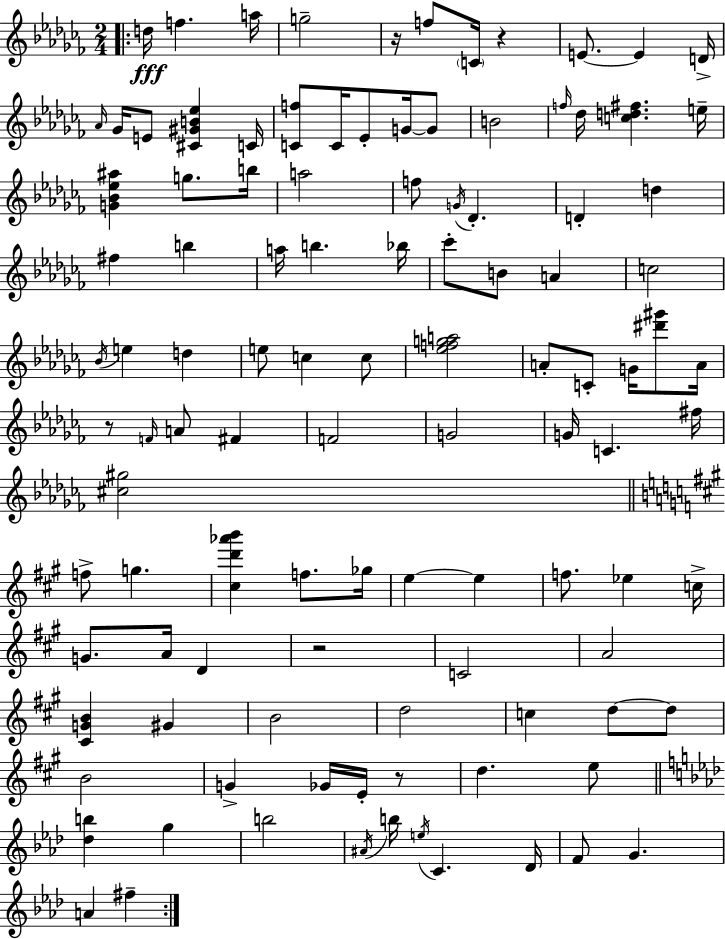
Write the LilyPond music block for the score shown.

{
  \clef treble
  \numericTimeSignature
  \time 2/4
  \key aes \minor
  \repeat volta 2 { \bar ".|:" d''16\fff f''4. a''16 | g''2-- | r16 f''8 \parenthesize c'16 r4 | e'8.~ e'4 d'16-> | \break \grace { aes'16 } ges'16 e'8 <cis' gis' b' ees''>4 c'16 | <c' f''>8 c'16 ees'8-. g'16~ g'8 | b'2 | \grace { f''16 } des''16 <c'' d'' fis''>4. e''16-- | \break <g' bes' ees'' ais''>4 g''8. b''16 | a''2 | f''8 \acciaccatura { g'16 } des'4.-. | d'4-. d''4 | \break fis''4 b''4 | a''16 b''4. bes''16 | ces'''8-. b'8 a'4 | c''2 | \break \acciaccatura { bes'16 } e''4 d''4 | e''8 c''4 c''8 | <ees'' f'' g'' a''>2 | a'8-. c'8-. g'16 <dis''' gis'''>8 a'16 | \break r8 \grace { f'16 } a'8 fis'4 | f'2 | g'2 | g'16 c'4. fis''16 | \break <cis'' gis''>2 | \bar "||" \break \key a \major f''8-> g''4. | <cis'' d''' aes''' b'''>4 f''8. ges''16 | e''4~ e''4 | f''8. ees''4 c''16-> | \break g'8. a'16 d'4 | r2 | c'2 | a'2 | \break <cis' g' b'>4 gis'4 | b'2 | d''2 | c''4 d''8~ d''8 | \break b'2 | g'4-> ges'16 e'16-. r8 | d''4. e''8 | \bar "||" \break \key aes \major <des'' b''>4 g''4 | b''2 | \acciaccatura { ais'16 } b''16 \acciaccatura { e''16 } c'4. des'16 | f'8 g'4. | \break a'4 fis''4-- | }
}